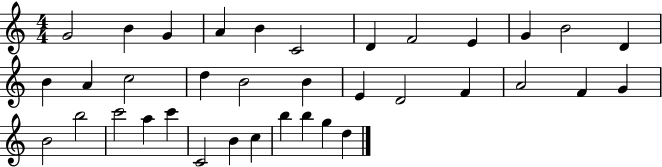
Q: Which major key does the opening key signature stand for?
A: C major